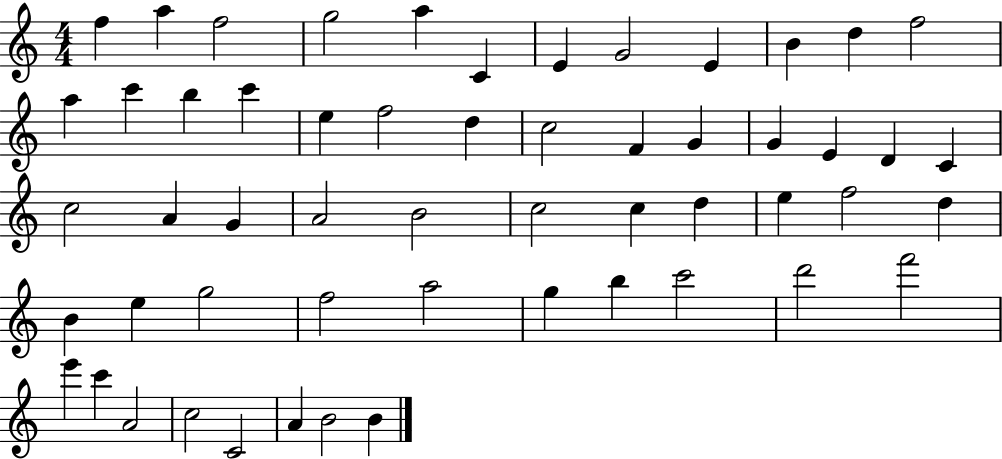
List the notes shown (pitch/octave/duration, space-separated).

F5/q A5/q F5/h G5/h A5/q C4/q E4/q G4/h E4/q B4/q D5/q F5/h A5/q C6/q B5/q C6/q E5/q F5/h D5/q C5/h F4/q G4/q G4/q E4/q D4/q C4/q C5/h A4/q G4/q A4/h B4/h C5/h C5/q D5/q E5/q F5/h D5/q B4/q E5/q G5/h F5/h A5/h G5/q B5/q C6/h D6/h F6/h E6/q C6/q A4/h C5/h C4/h A4/q B4/h B4/q